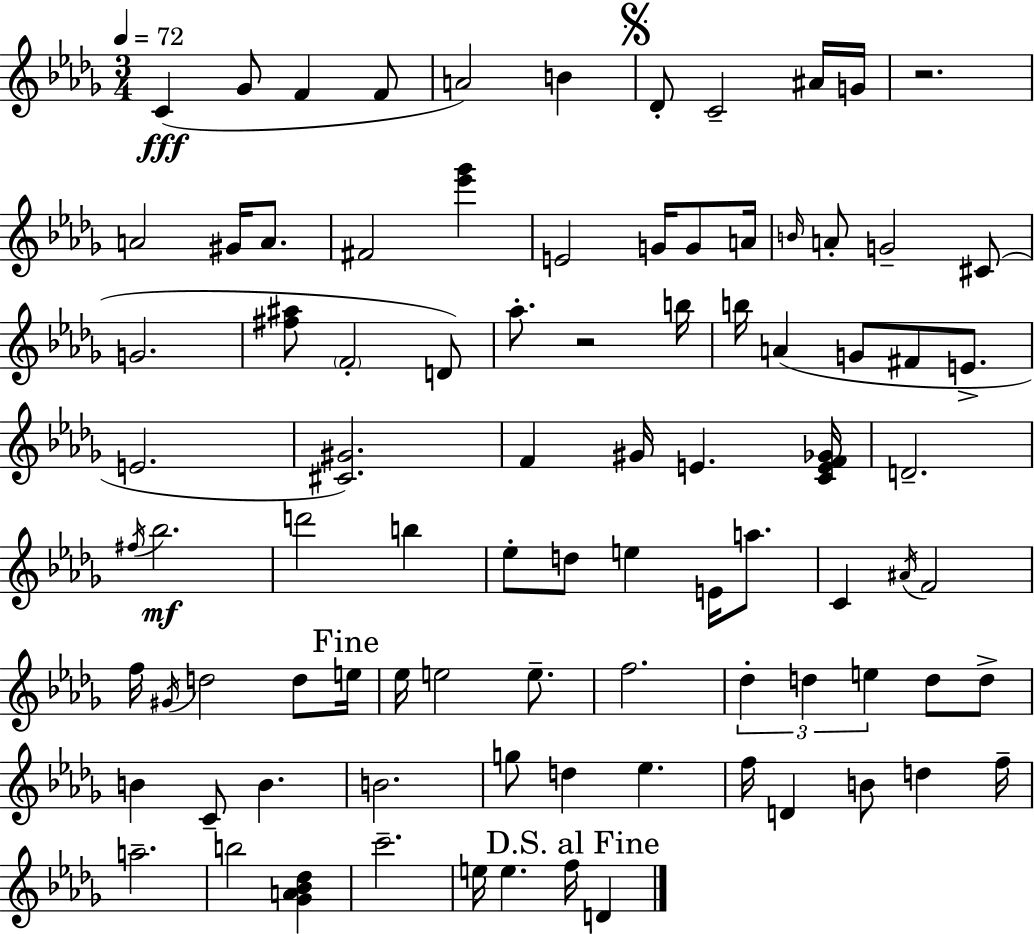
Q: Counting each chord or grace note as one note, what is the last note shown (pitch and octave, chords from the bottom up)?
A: D4